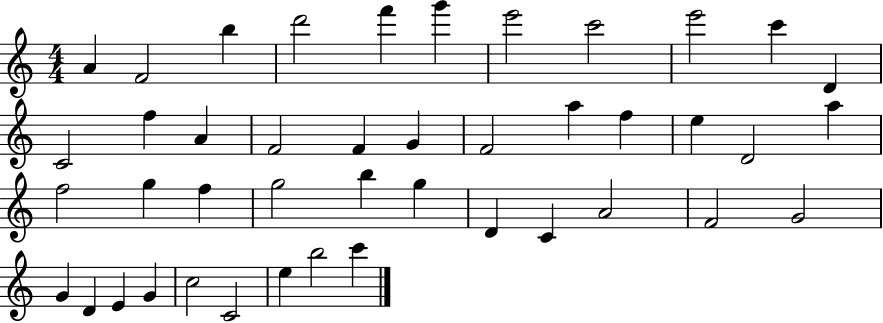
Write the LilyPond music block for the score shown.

{
  \clef treble
  \numericTimeSignature
  \time 4/4
  \key c \major
  a'4 f'2 b''4 | d'''2 f'''4 g'''4 | e'''2 c'''2 | e'''2 c'''4 d'4 | \break c'2 f''4 a'4 | f'2 f'4 g'4 | f'2 a''4 f''4 | e''4 d'2 a''4 | \break f''2 g''4 f''4 | g''2 b''4 g''4 | d'4 c'4 a'2 | f'2 g'2 | \break g'4 d'4 e'4 g'4 | c''2 c'2 | e''4 b''2 c'''4 | \bar "|."
}